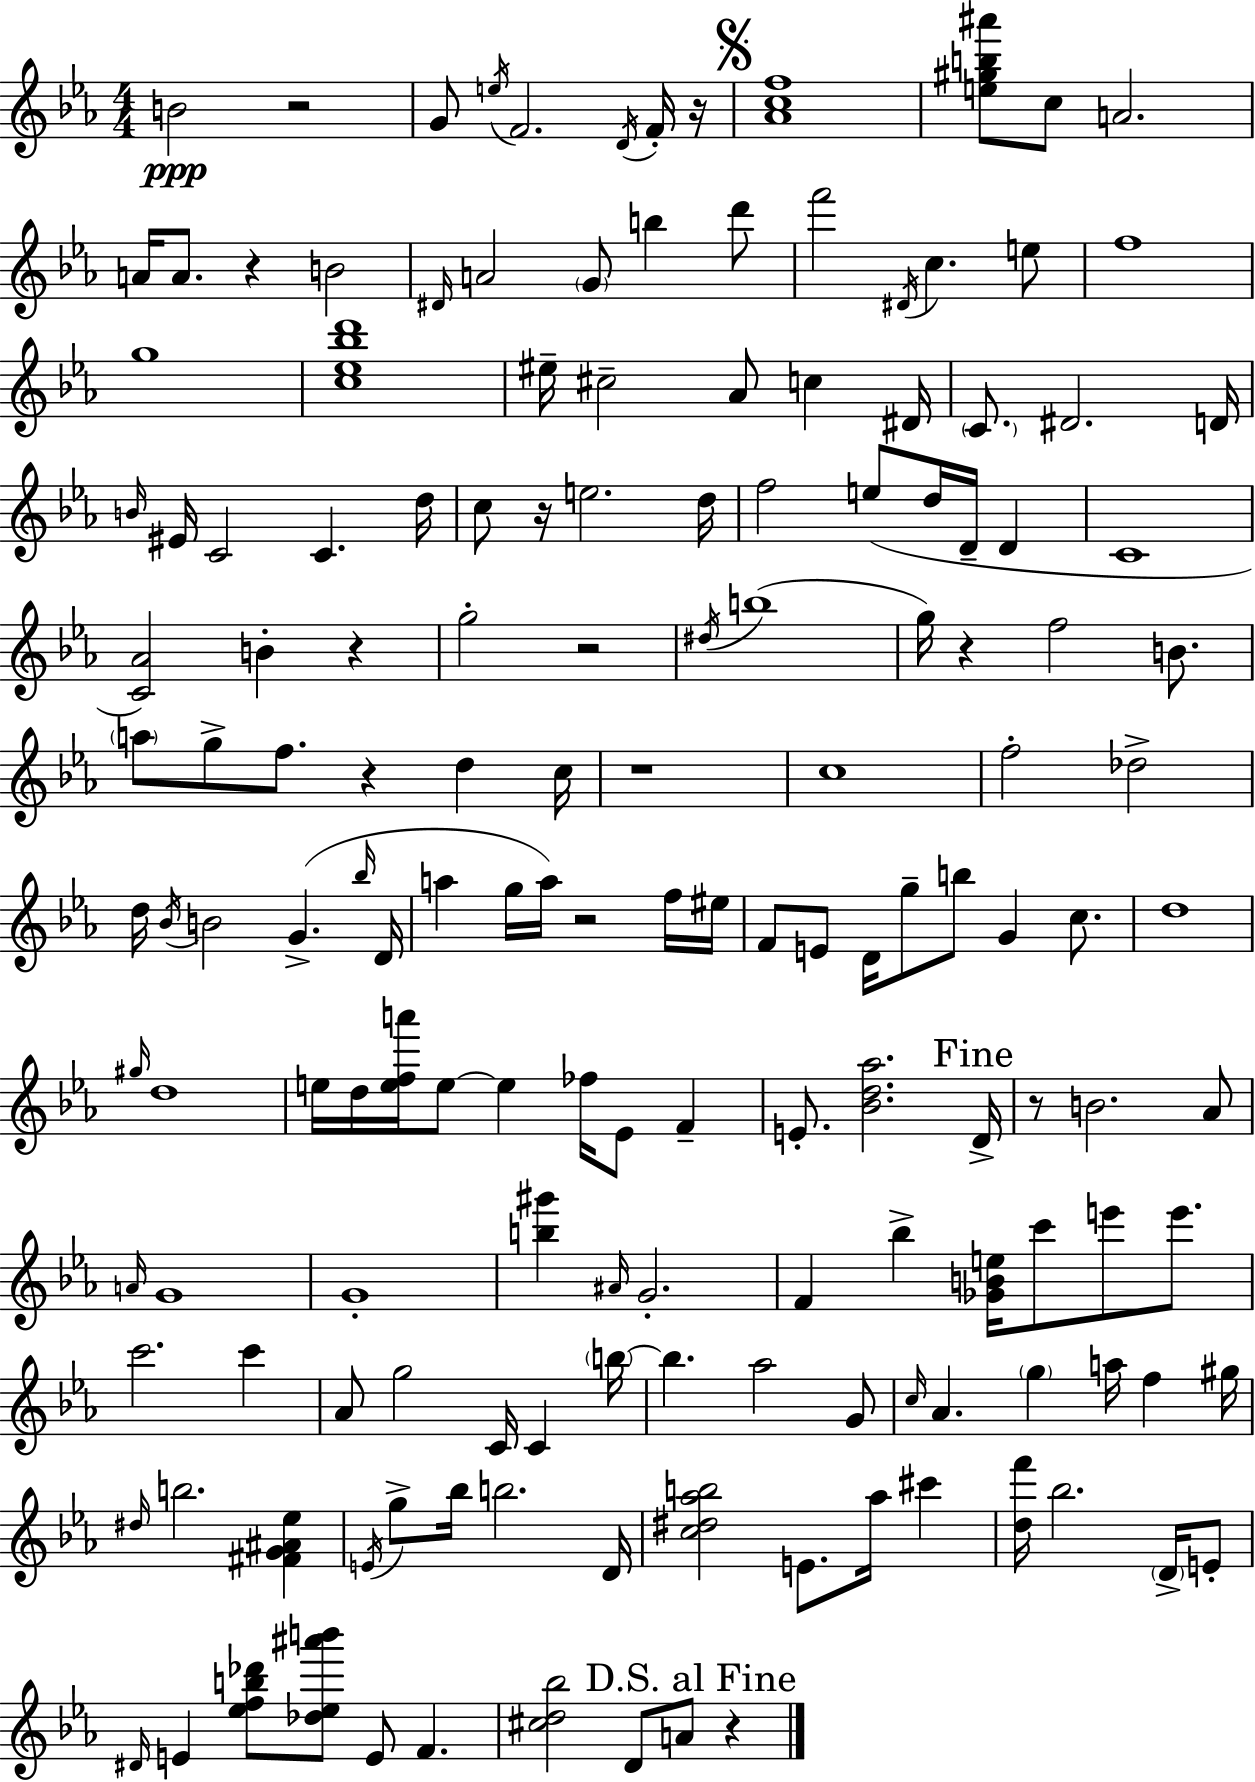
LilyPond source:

{
  \clef treble
  \numericTimeSignature
  \time 4/4
  \key ees \major
  b'2\ppp r2 | g'8 \acciaccatura { e''16 } f'2. \acciaccatura { d'16 } f'16-. r16 | \mark \markup { \musicglyph "scripts.segno" } <aes' c'' f''>1 | <e'' gis'' b'' ais'''>8 c''8 a'2. | \break a'16 a'8. r4 b'2 | \grace { dis'16 } a'2 \parenthesize g'8 b''4 d'''8 | f'''2 \acciaccatura { dis'16 } c''4. e''8 | f''1 | \break g''1 | <c'' ees'' bes'' d'''>1 | eis''16-- cis''2-- aes'8 c''4 dis'16 | \parenthesize c'8. dis'2. d'16 | \break \grace { b'16 } eis'16 c'2 c'4. d''16 | c''8 r16 e''2. d''16 | f''2 e''8( d''16 d'16-- d'4 | c'1 | \break <c' aes'>2) b'4-. r4 | g''2-. r2 | \acciaccatura { dis''16 }( b''1 | g''16) r4 f''2 b'8. | \break \parenthesize a''8 g''8-> f''8. r4 d''4 c''16 | r1 | c''1 | f''2-. des''2-> | \break d''16 \acciaccatura { bes'16 } b'2 g'4.->( \grace { bes''16 } d'16 | a''4 g''16 a''16) r2 f''16 eis''16 | f'8 e'8 d'16 g''8-- b''8 g'4 c''8. | d''1 | \break \grace { gis''16 } d''1 | e''16 d''16 <e'' f'' a'''>16 e''8~ e''4 fes''16 ees'8 f'4-- | e'8.-. <bes' d'' aes''>2. d'16-> | \once \override Score.RehearsalMark.break-visibility = #begin-of-line-invisible \once \override Score.RehearsalMark.self-alignment-X = #RIGHT \mark "Fine" r8 b'2. aes'8 | \break \grace { a'16 } g'1 | g'1-. | <b'' gis'''>4 \grace { ais'16 } g'2.-. | f'4 bes''4-> <ges' b' e''>16 c'''8 e'''8 e'''8. | \break c'''2. c'''4 | aes'8 g''2 c'16 c'4 \parenthesize b''16~ | b''4. aes''2 g'8 | \grace { c''16 } aes'4. \parenthesize g''4 a''16 f''4 gis''16 | \break \grace { dis''16 } b''2. <fis' g' ais' ees''>4 | \acciaccatura { e'16 } g''8-> bes''16 b''2. d'16 | <c'' dis'' aes'' b''>2 e'8. aes''16 cis'''4 | <d'' f'''>16 bes''2. \parenthesize d'16-> e'8-. | \break \grace { dis'16 } e'4 <ees'' f'' b'' des'''>8 <des'' ees'' ais''' b'''>8 e'8 f'4. | <cis'' d'' bes''>2 d'8 a'8 r4 | \once \override Score.RehearsalMark.break-visibility = #begin-of-line-invisible \once \override Score.RehearsalMark.self-alignment-X = #RIGHT \mark "D.S. al Fine" \bar "|."
}